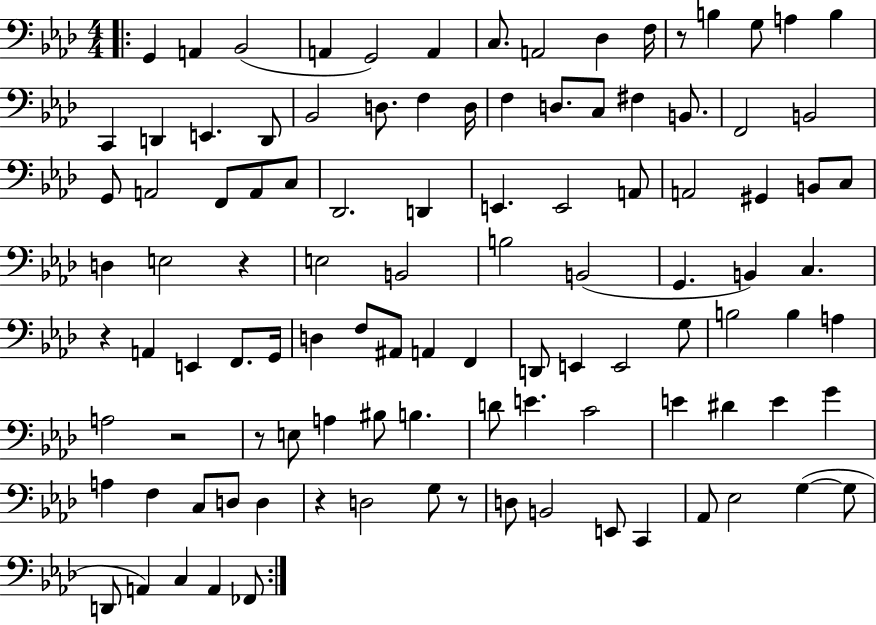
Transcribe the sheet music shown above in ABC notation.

X:1
T:
M:4/4
L:1/8
K:Ab clef=bass
|: G,,2 =A,,2 (B,,4 | =A,,2 G,,4) =A,,2 | C,3/2 =A,,4 D,2 F,/2 | z =B,2 G, =A,2 =B,2 |
C,,2 =D,,2 =E,,3 =D,, | B,,4 =D,3/2 F,2 =D,/2 | F,2 =D,3/2 C, ^F,2 =B,,3/2 | F,,4 =B,,4 |
G,, =A,,4 F,, =A,, C, | D,,6 =D,,2 | =E,,3 =E,,4 =A,, | =A,,4 ^G,,2 =B,, C, |
=D,2 =E,4 z2 | =E,4 =B,,4 | =B,4 (=B,,4 | G,,3 =B,,2) C,3 |
z2 =A,,2 =E,,2 F,,3/2 G,,/2 | =D,2 F, ^A,, =A,,2 F,,2 | =D,, =E,,2 =E,,4 G, | =B,4 =B,2 =A,2 |
=A,4 z4 | z =E, =A,2 ^B, =B,3 | =D =E3 C4 | =E2 ^D2 =E2 G2 |
=A,2 F,2 C, =D, =D,2 | z2 =D,4 G, z | =D, =B,,4 =E,, C,,2 | A,, E,4 (G,2- G, |
=D,, =A,,2) C,2 =A,,2 _F,, :|